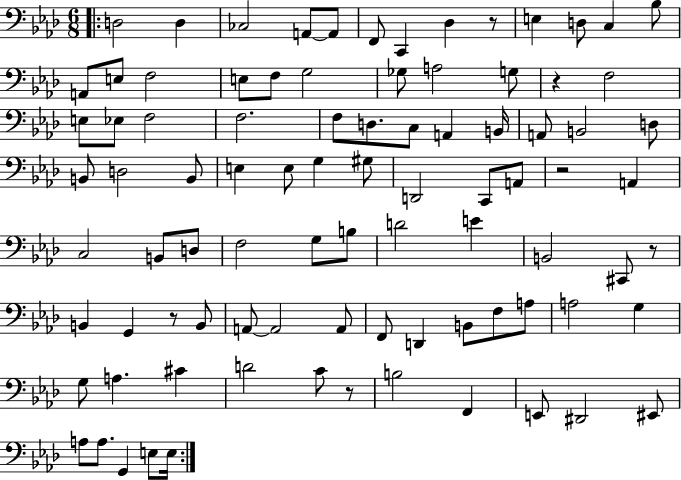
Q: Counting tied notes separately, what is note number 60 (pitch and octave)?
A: A2